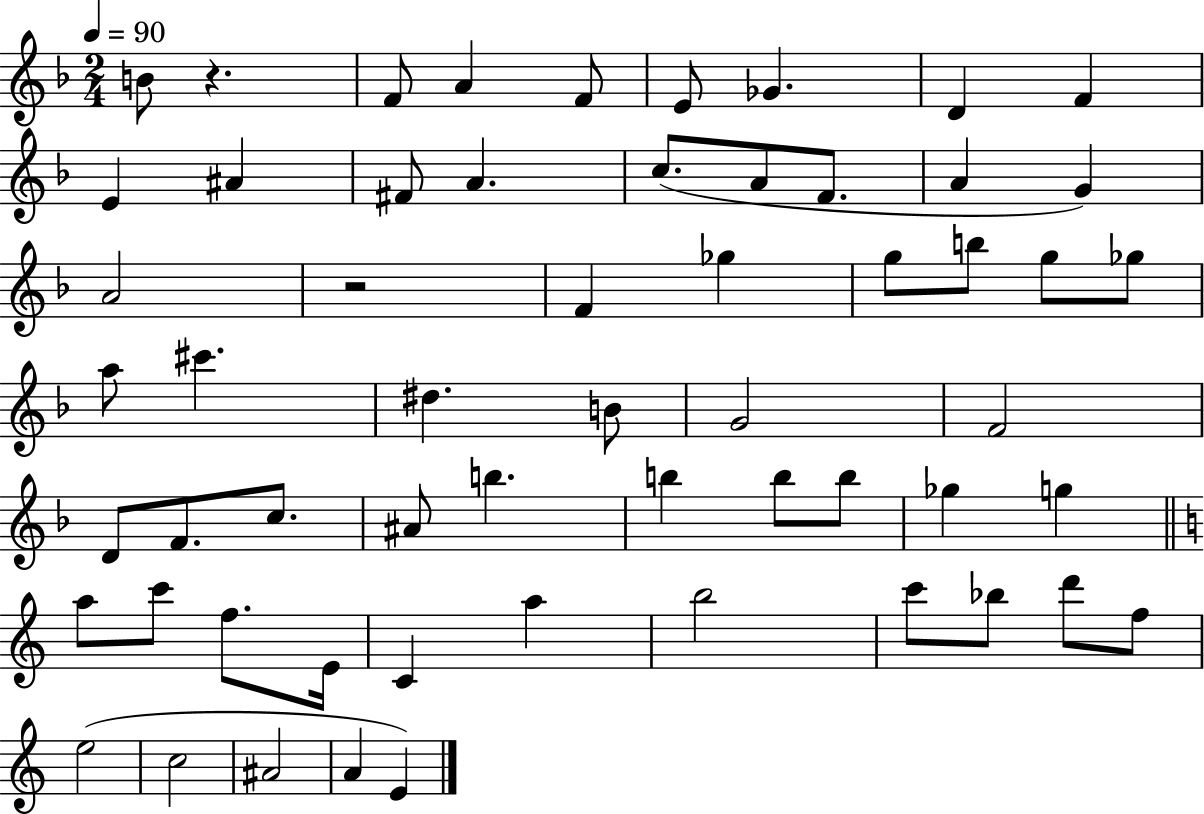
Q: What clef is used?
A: treble